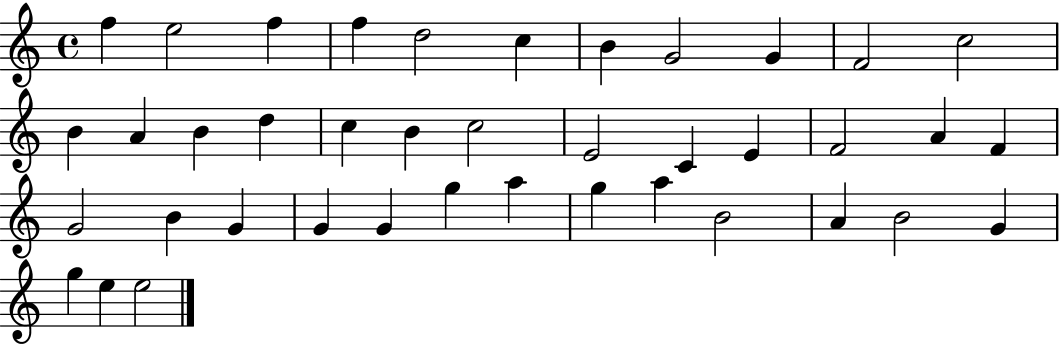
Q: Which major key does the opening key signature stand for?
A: C major